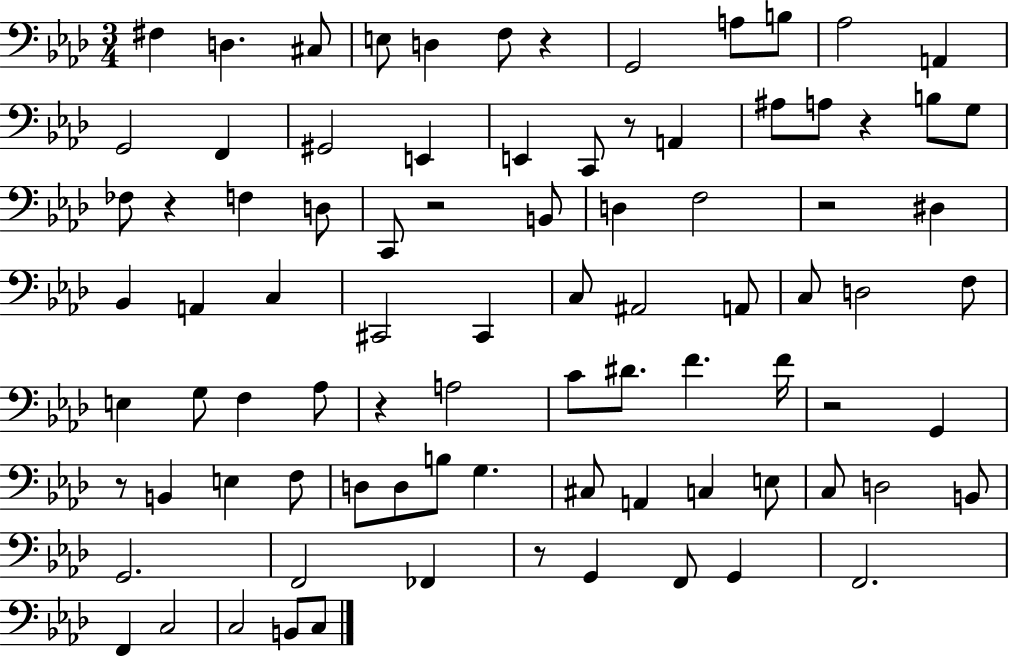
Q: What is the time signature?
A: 3/4